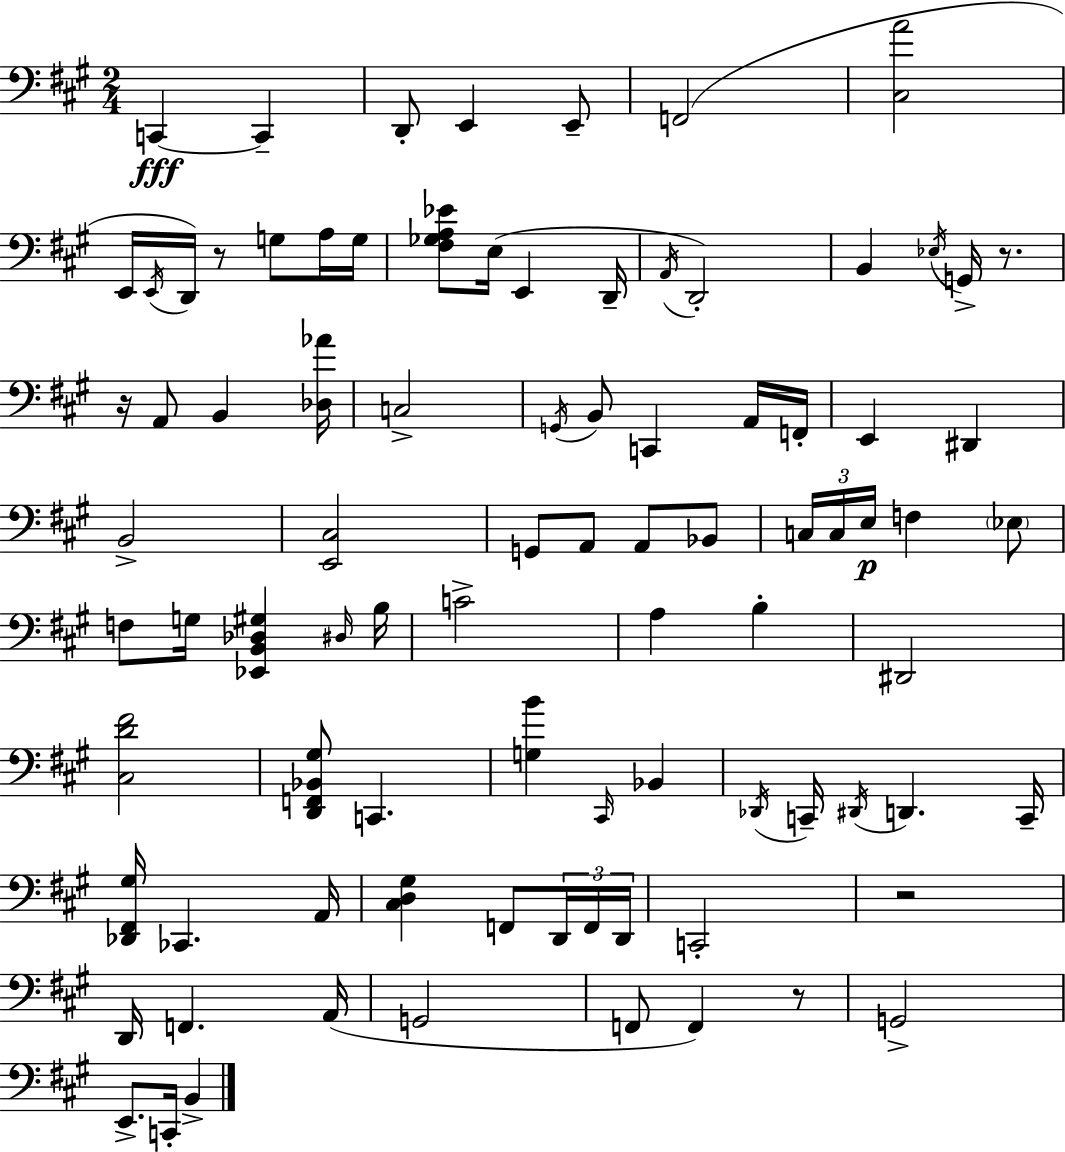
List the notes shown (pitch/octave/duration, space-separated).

C2/q C2/q D2/e E2/q E2/e F2/h [C#3,A4]/h E2/s {E2/s} D2/s R/e G3/e A3/s G3/s [F#3,Gb3,A3,Eb4]/e E3/s E2/q D2/s {A2/s} D2/h B2/q {Eb3/s} G2/s R/e. R/s A2/e B2/q [Db3,Ab4]/s C3/h {G2/s} B2/e C2/q A2/s F2/s E2/q D#2/q B2/h [E2,C#3]/h G2/e A2/e A2/e Bb2/e 3(C3/s C3/s E3/s) F3/q Eb3/e F3/e G3/s [Eb2,B2,Db3,G#3]/q {D#3/s} B3/s C4/h A3/q B3/q D#2/h [C#3,D4,F#4]/h [D2,F2,Bb2,G#3]/e C2/q. [G3,B4]/q {C#2/s} Bb2/q {Db2/s} C2/s {D#2/s} D2/q. C2/s [Db2,F#2,G#3]/s Cb2/q. A2/s [C#3,D3,G#3]/q F2/e 3(D2/s F2/s D2/s) C2/h R/h D2/s F2/q. A2/s G2/h F2/e F2/q R/e G2/h E2/e. C2/s B2/q